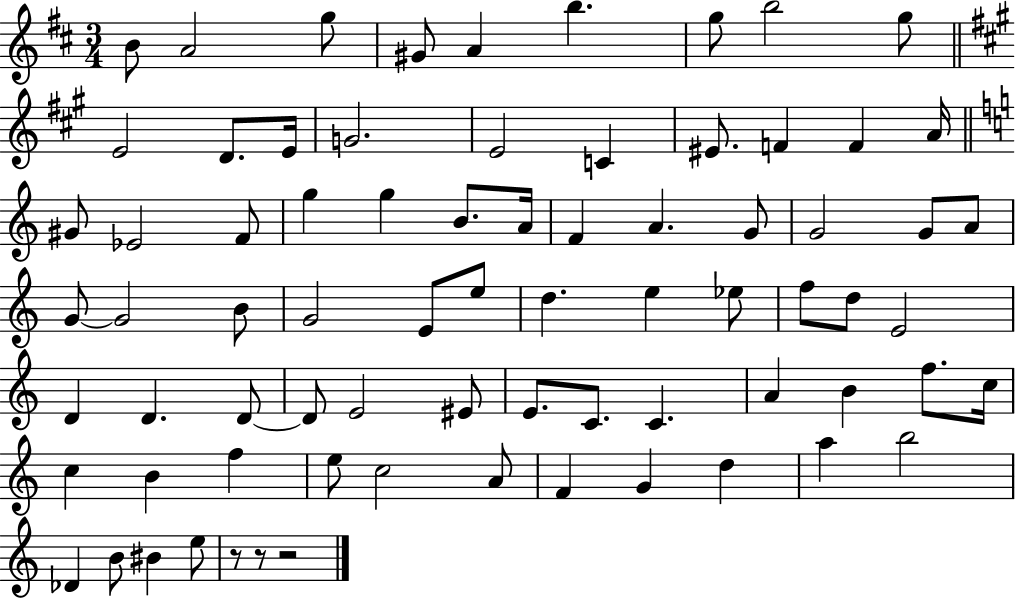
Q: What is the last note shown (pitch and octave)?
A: E5